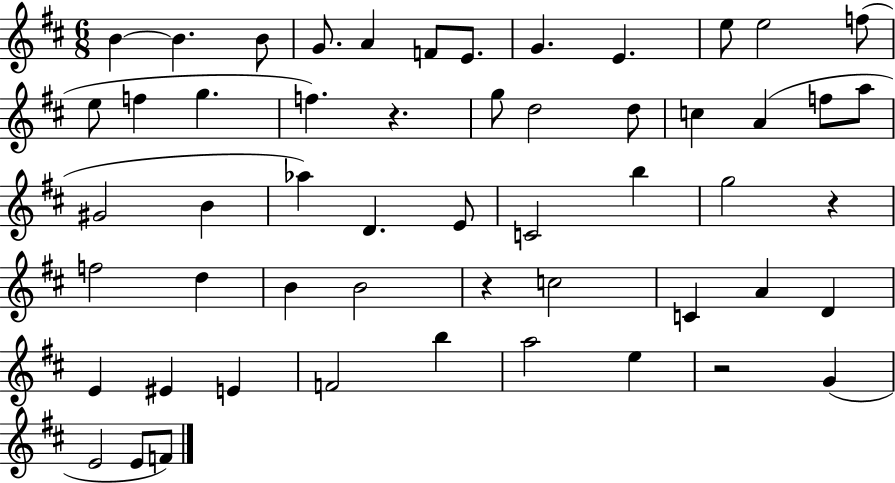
{
  \clef treble
  \numericTimeSignature
  \time 6/8
  \key d \major
  b'4~ b'4. b'8 | g'8. a'4 f'8 e'8. | g'4. e'4. | e''8 e''2 f''8( | \break e''8 f''4 g''4. | f''4.) r4. | g''8 d''2 d''8 | c''4 a'4( f''8 a''8 | \break gis'2 b'4 | aes''4) d'4. e'8 | c'2 b''4 | g''2 r4 | \break f''2 d''4 | b'4 b'2 | r4 c''2 | c'4 a'4 d'4 | \break e'4 eis'4 e'4 | f'2 b''4 | a''2 e''4 | r2 g'4( | \break e'2 e'8 f'8) | \bar "|."
}